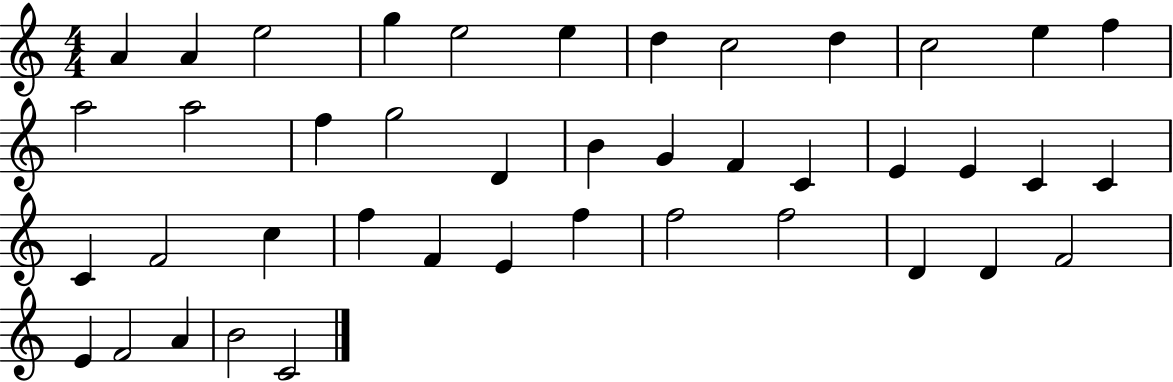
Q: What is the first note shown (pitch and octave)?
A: A4